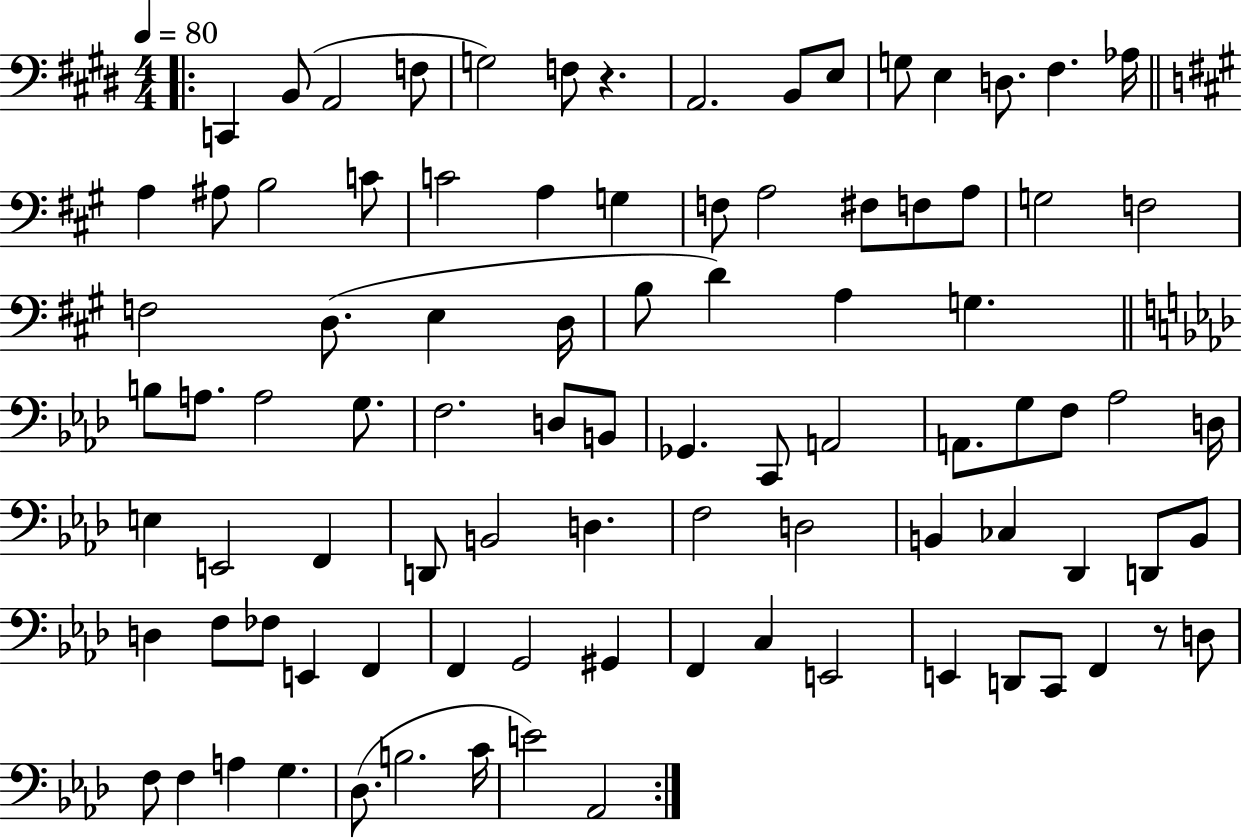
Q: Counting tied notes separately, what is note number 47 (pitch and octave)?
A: A2